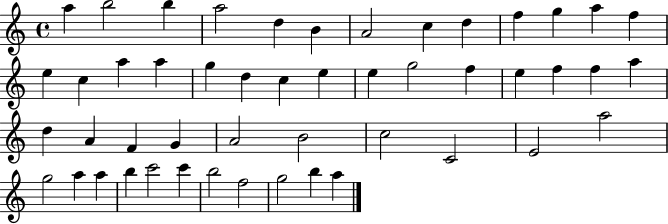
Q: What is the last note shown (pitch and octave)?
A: A5